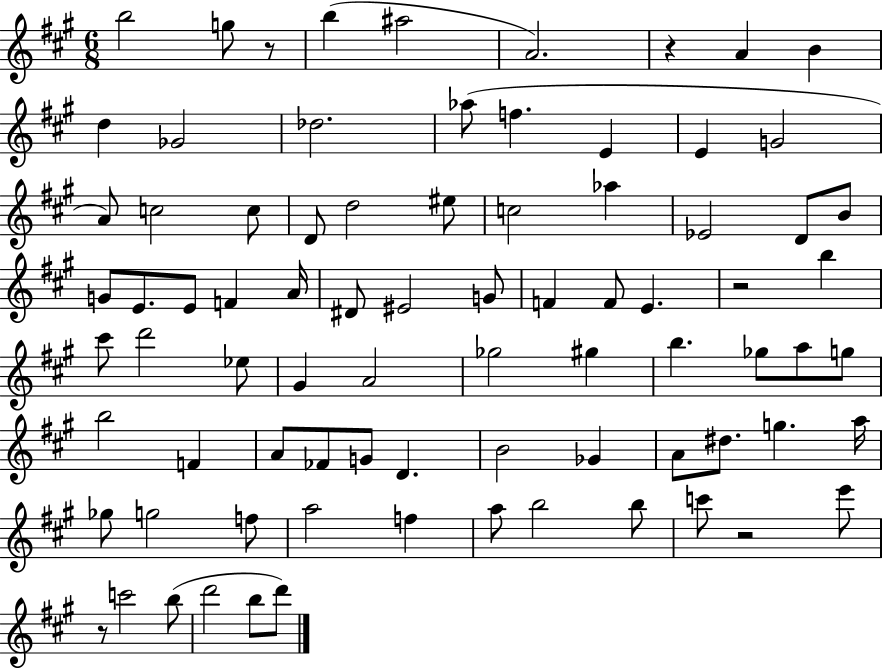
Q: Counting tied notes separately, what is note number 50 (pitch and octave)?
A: B5